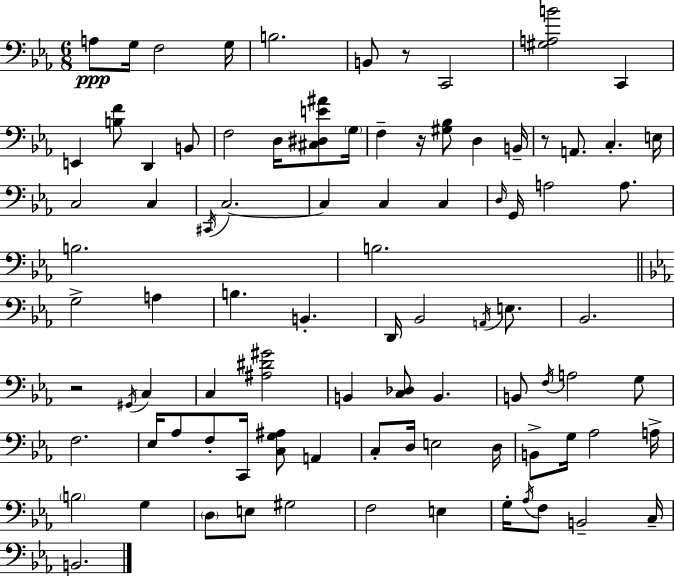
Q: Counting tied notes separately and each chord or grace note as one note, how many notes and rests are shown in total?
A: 89